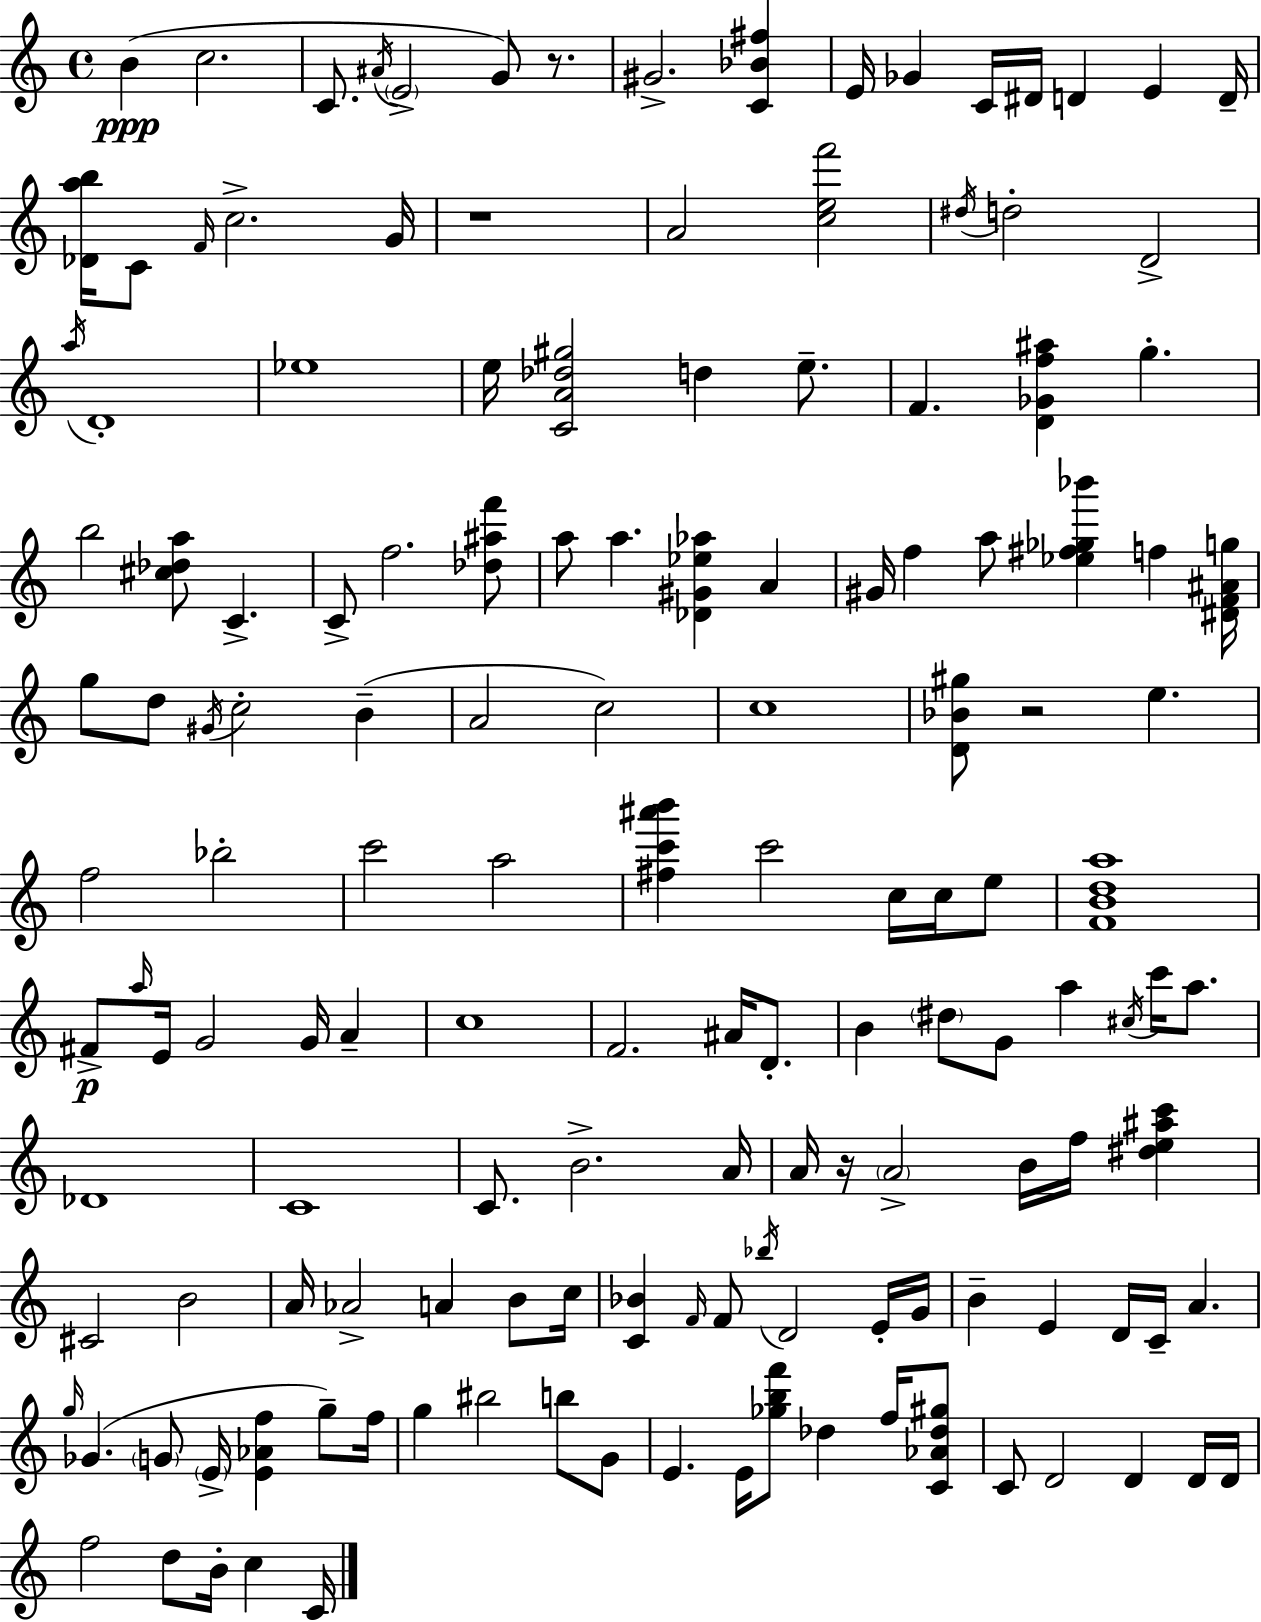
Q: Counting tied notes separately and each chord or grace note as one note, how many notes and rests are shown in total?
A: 148